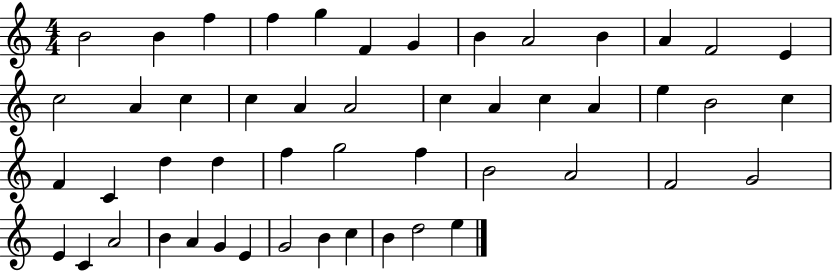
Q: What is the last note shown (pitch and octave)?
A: E5